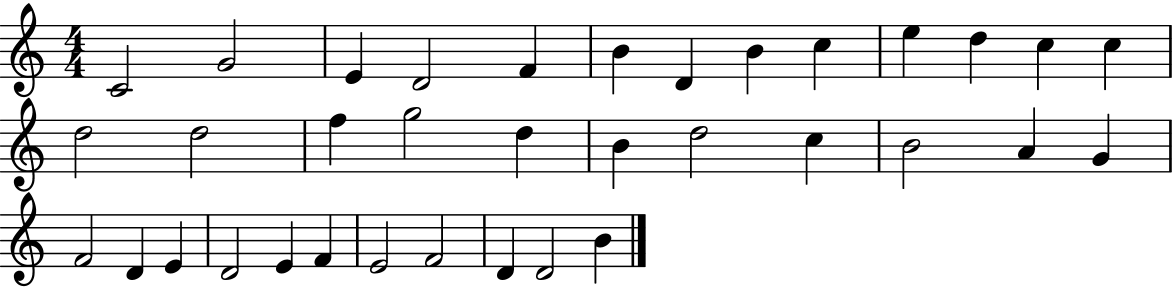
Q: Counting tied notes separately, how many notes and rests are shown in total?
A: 35